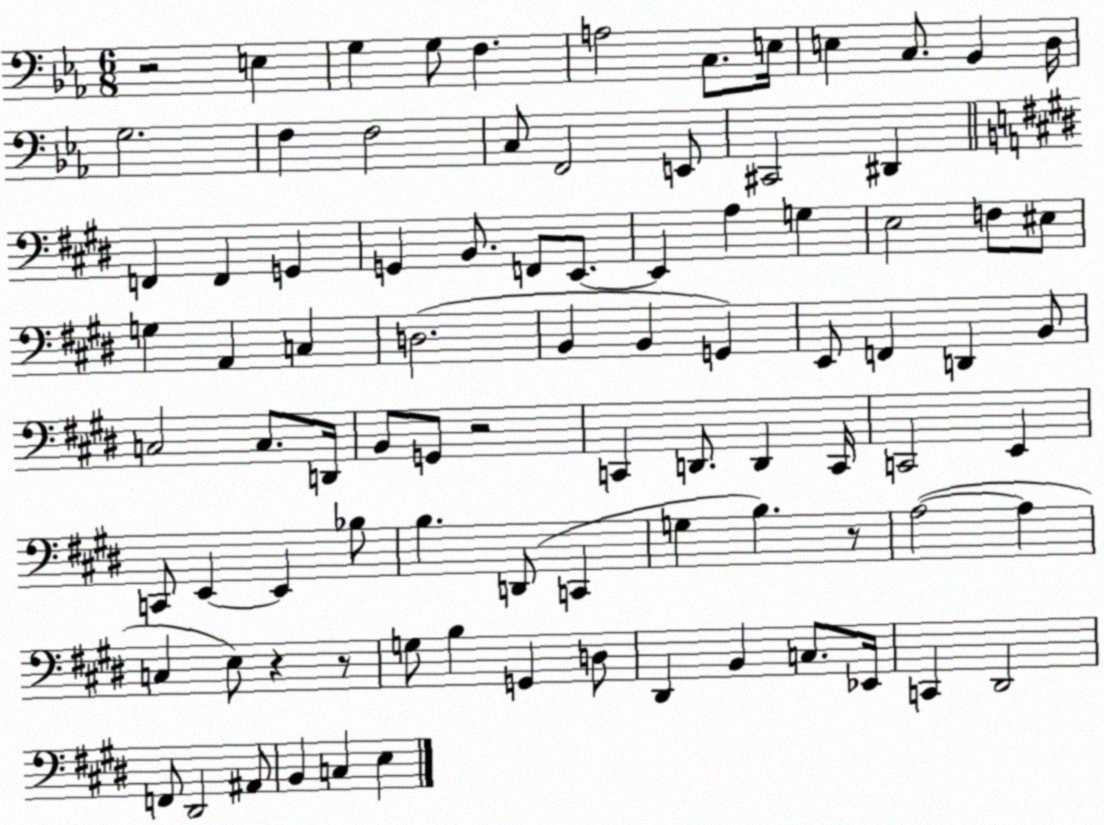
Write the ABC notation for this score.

X:1
T:
M:6/8
L:1/8
K:Eb clef=bass
z4 =E,2 | G,2 G, F,3 | =A,4 C,3/2 =E,/2 | =E,2 C,3/2 B,,2 D,/2 |
G,6 | F,2 F,4 | C, F,,4 =E,, | ^C,,4 ^D,,2 ||
K:E clef=bass
=F,,2 =F,,2 =G,,2 | =G,,2 B,,3/2 =F,, E,,3/2- | E,,2 A,2 =G,2 | E,4 =F, ^E, |
=G,2 A,,2 =C,2 | (=D,6 | B,,2 B,,2 =G,,2) | E,, =F,,2 =D,,2 B,, |
=C,4 =C,3/2 =D,,/2 | B,, =G,, z4 | =C,,2 =D,,3/2 =D,,2 =C,,/2 | =C,,4 E,,2 |
=C,, E,,2- E,,2 _B, | B,3 (=D,, =C,,2 | =G,2 B,3) z | (A,4- A,2 |
=C,2 E,) z2 z | =G, B,2 =G,,2 =D, | D,,2 B,,2 =C,3/2 _E,,/2 | =C,,2 D,,4 |
=F,, D,,4 ^A,, | B,,2 =C,2 E,2 |]